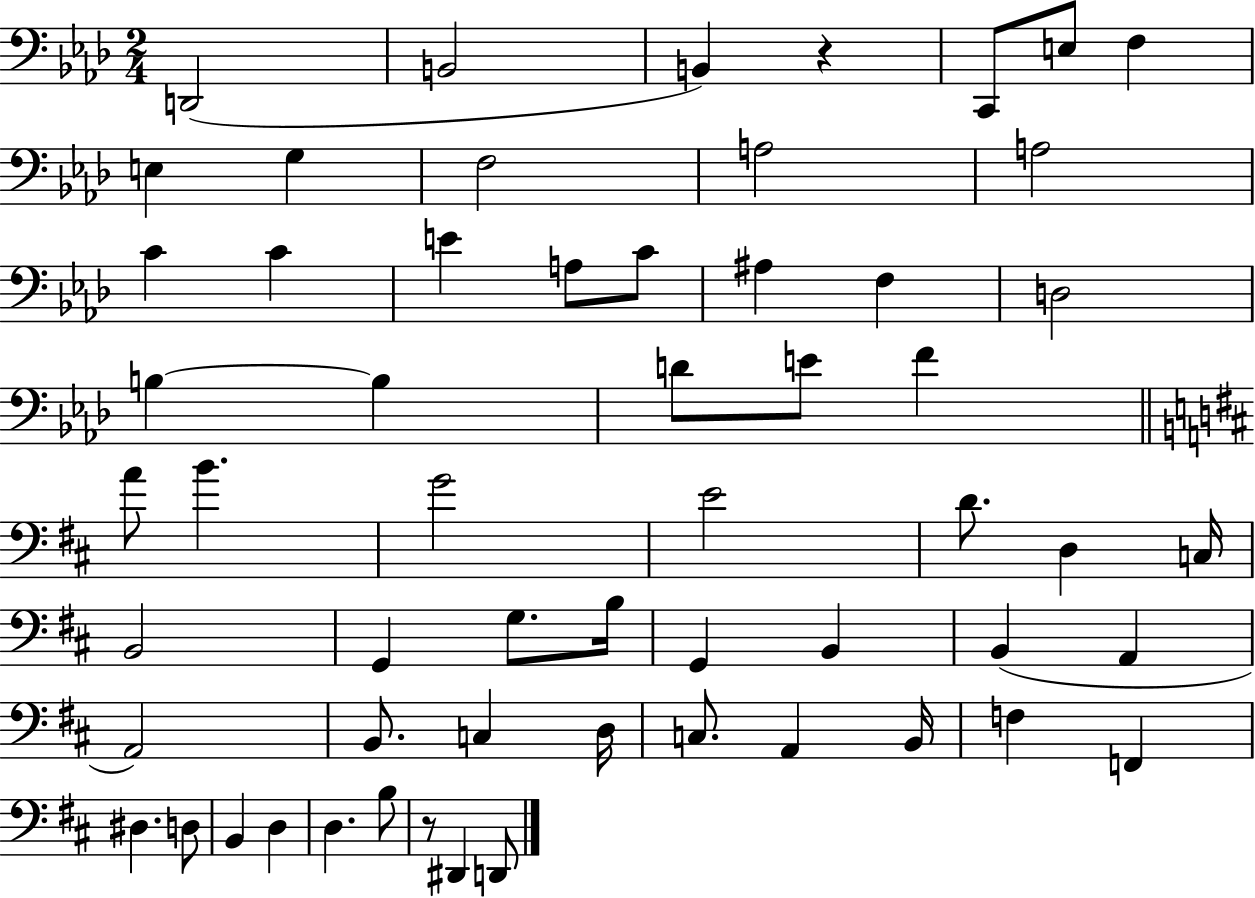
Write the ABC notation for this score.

X:1
T:
M:2/4
L:1/8
K:Ab clef=bass
(=D,,4 | =B,,4 | =B,,2) z2 | C,, =E, F,2 |
=E,2 G,2 | F,4 | =A,4 | =A,4 |
C2 C2 | =E2 =A, C | ^A,2 F,2 | =D,4 |
=B,2- =B,2 | =D =E F2 ||
K:D clef=bass
A B3 | G4 | E4 | D3/2 D,2 =C,/2 |
B,,4 | G,,2 G,3/2 B,/2 | G,,2 B,,2 | (B,,2 A,,2 |
A,,4) | B,,3/2 =C,2 D,/2 | =C,3/2 A,,2 B,,/2 | =F,2 =F,,2 |
^D,3 =D, | B,,2 D,2 | D,3 B, | z ^D,,2 =D,, |]